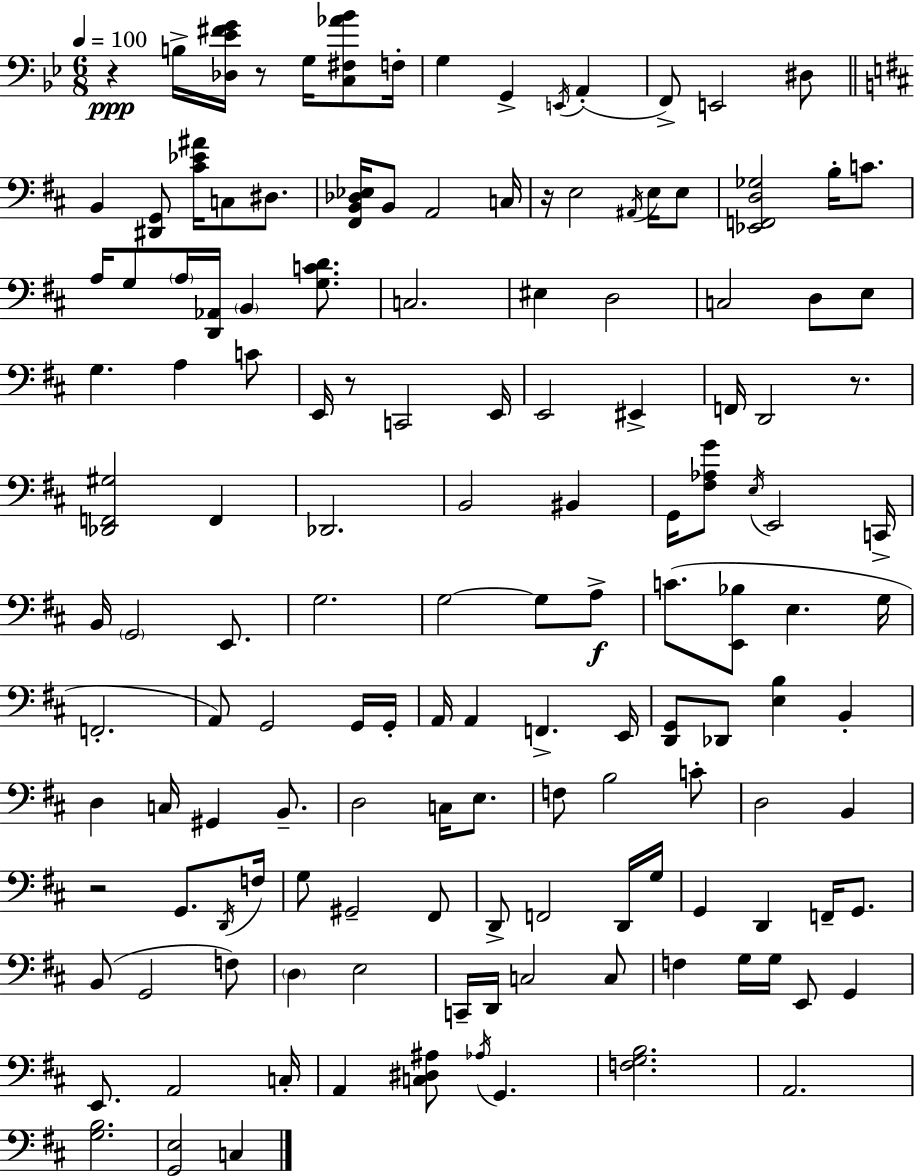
R/q B3/s [Db3,Eb4,F#4,G4]/s R/e G3/s [C3,F#3,Ab4,Bb4]/e F3/s G3/q G2/q {E2/s} A2/q F2/e E2/h D#3/e B2/q [D#2,G2]/e [C#4,Eb4,A#4]/s C3/e D#3/e. [F#2,B2,Db3,Eb3]/s B2/e A2/h C3/s R/s E3/h {A#2/s} E3/s E3/e [Eb2,F2,D3,Gb3]/h B3/s C4/e. A3/s G3/e A3/s [D2,Ab2]/s B2/q [G3,C4,D4]/e. C3/h. E#3/q D3/h C3/h D3/e E3/e G3/q. A3/q C4/e E2/s R/e C2/h E2/s E2/h E#2/q F2/s D2/h R/e. [Db2,F2,G#3]/h F2/q Db2/h. B2/h B#2/q G2/s [F#3,Ab3,G4]/e {E3/s} E2/h C2/s B2/s G2/h E2/e. G3/h. G3/h G3/e A3/e C4/e. [E2,Bb3]/e E3/q. G3/s F2/h. A2/e G2/h G2/s G2/s A2/s A2/q F2/q. E2/s [D2,G2]/e Db2/e [E3,B3]/q B2/q D3/q C3/s G#2/q B2/e. D3/h C3/s E3/e. F3/e B3/h C4/e D3/h B2/q R/h G2/e. {D2/s} F3/s G3/e G#2/h F#2/e D2/e F2/h D2/s G3/s G2/q D2/q F2/s G2/e. B2/e G2/h F3/e D3/q E3/h C2/s D2/s C3/h C3/e F3/q G3/s G3/s E2/e G2/q E2/e. A2/h C3/s A2/q [C3,D#3,A#3]/e {Ab3/s} G2/q. [F3,G3,B3]/h. A2/h. [G3,B3]/h. [G2,E3]/h C3/q